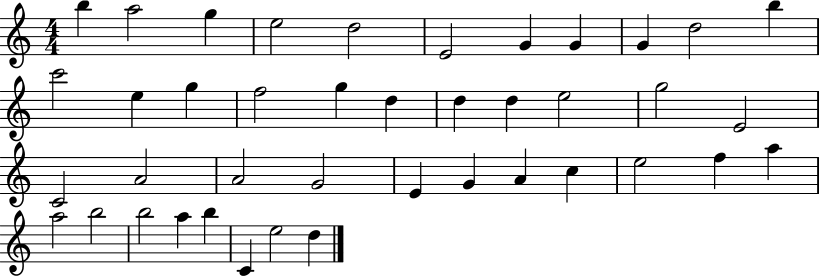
B5/q A5/h G5/q E5/h D5/h E4/h G4/q G4/q G4/q D5/h B5/q C6/h E5/q G5/q F5/h G5/q D5/q D5/q D5/q E5/h G5/h E4/h C4/h A4/h A4/h G4/h E4/q G4/q A4/q C5/q E5/h F5/q A5/q A5/h B5/h B5/h A5/q B5/q C4/q E5/h D5/q